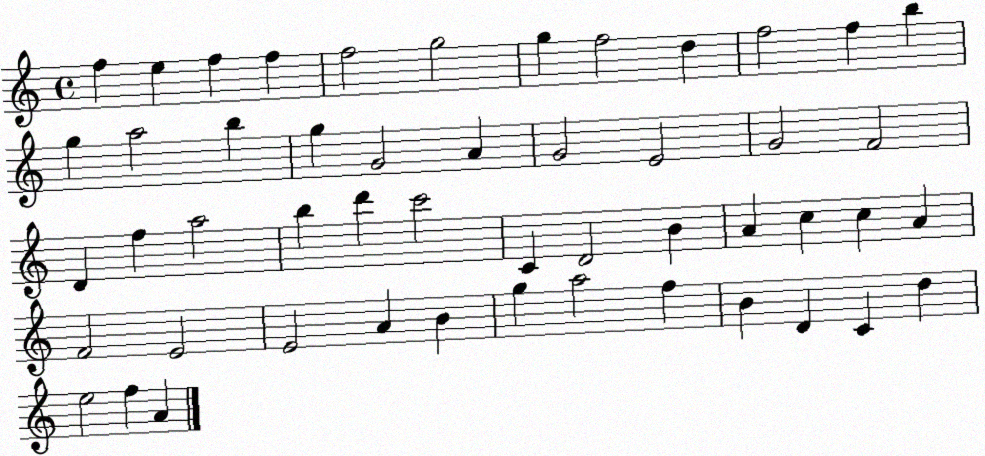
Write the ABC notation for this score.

X:1
T:
M:C
L:1/8
K:C
f2 e2 f2 f2 | f4 g4 | g2 f4 d2 | f4 f2 b2 |
g2 a4 b2 | g2 G4 A2 | G4 E4 | G4 F4 |
D2 f2 a4 | b2 d'2 c'4 | C2 D4 B2 | A2 c2 c2 A2 |
F4 E4 | E4 A2 B2 | g2 a4 f2 | B2 D2 C2 d2 |
e4 f2 A2 |]